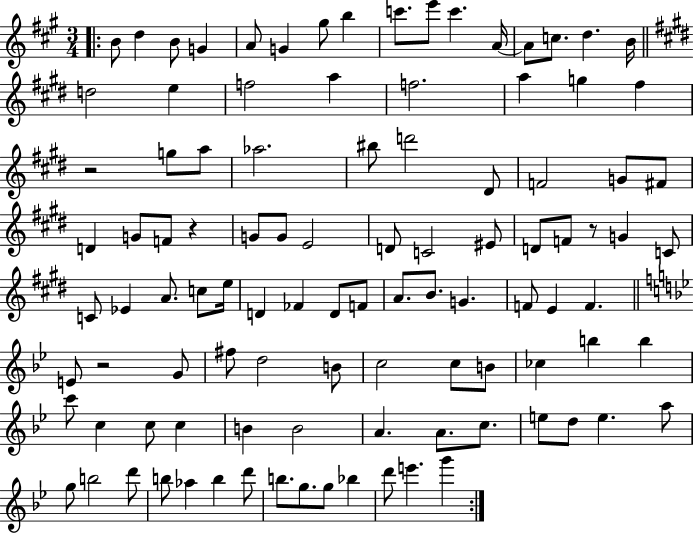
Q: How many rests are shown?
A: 4